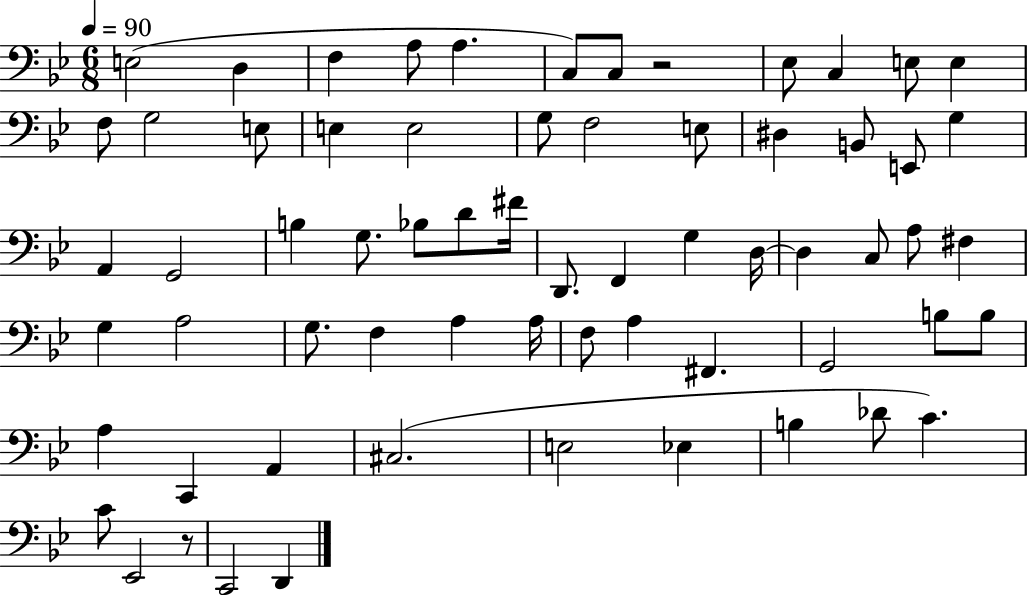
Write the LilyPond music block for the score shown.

{
  \clef bass
  \numericTimeSignature
  \time 6/8
  \key bes \major
  \tempo 4 = 90
  e2( d4 | f4 a8 a4. | c8) c8 r2 | ees8 c4 e8 e4 | \break f8 g2 e8 | e4 e2 | g8 f2 e8 | dis4 b,8 e,8 g4 | \break a,4 g,2 | b4 g8. bes8 d'8 fis'16 | d,8. f,4 g4 d16~ | d4 c8 a8 fis4 | \break g4 a2 | g8. f4 a4 a16 | f8 a4 fis,4. | g,2 b8 b8 | \break a4 c,4 a,4 | cis2.( | e2 ees4 | b4 des'8 c'4.) | \break c'8 ees,2 r8 | c,2 d,4 | \bar "|."
}